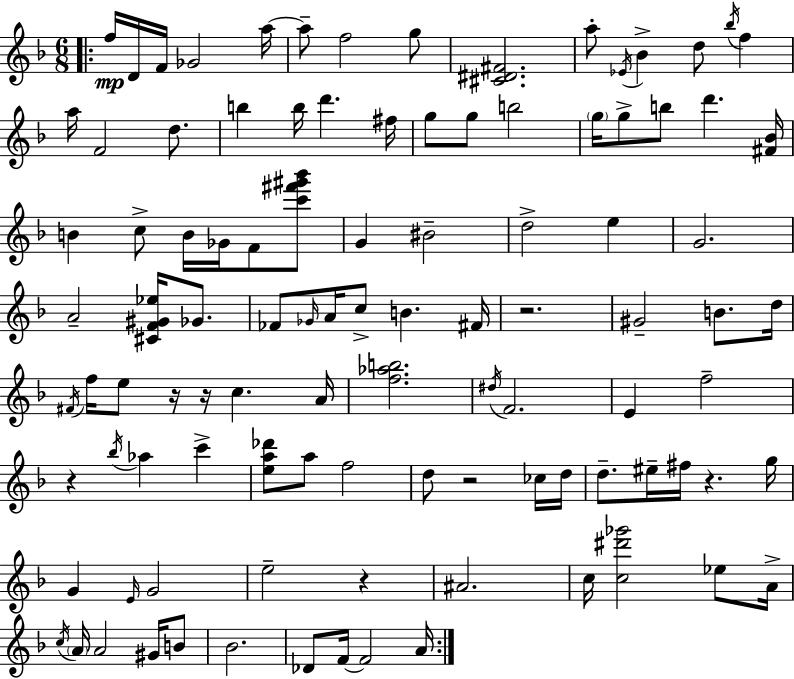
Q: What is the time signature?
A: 6/8